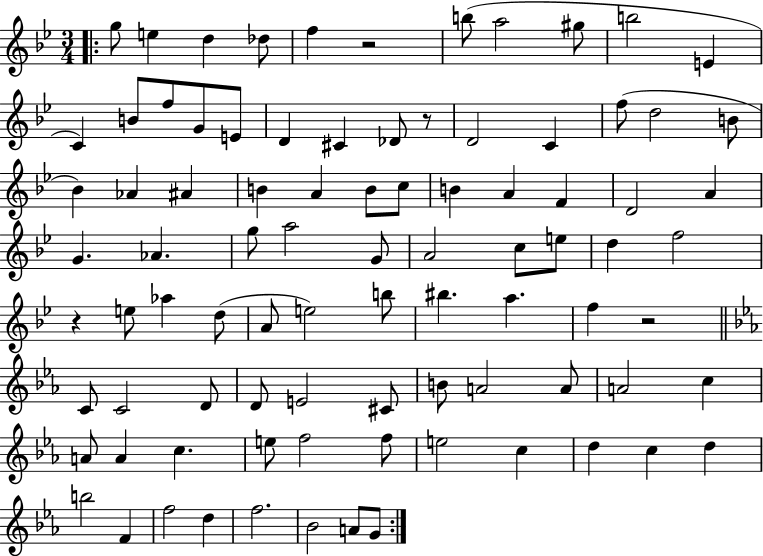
{
  \clef treble
  \numericTimeSignature
  \time 3/4
  \key bes \major
  \repeat volta 2 { \bar ".|:" g''8 e''4 d''4 des''8 | f''4 r2 | b''8( a''2 gis''8 | b''2 e'4 | \break c'4) b'8 f''8 g'8 e'8 | d'4 cis'4 des'8 r8 | d'2 c'4 | f''8( d''2 b'8 | \break bes'4) aes'4 ais'4 | b'4 a'4 b'8 c''8 | b'4 a'4 f'4 | d'2 a'4 | \break g'4. aes'4. | g''8 a''2 g'8 | a'2 c''8 e''8 | d''4 f''2 | \break r4 e''8 aes''4 d''8( | a'8 e''2) b''8 | bis''4. a''4. | f''4 r2 | \break \bar "||" \break \key c \minor c'8 c'2 d'8 | d'8 e'2 cis'8 | b'8 a'2 a'8 | a'2 c''4 | \break a'8 a'4 c''4. | e''8 f''2 f''8 | e''2 c''4 | d''4 c''4 d''4 | \break b''2 f'4 | f''2 d''4 | f''2. | bes'2 a'8 g'8 | \break }
}